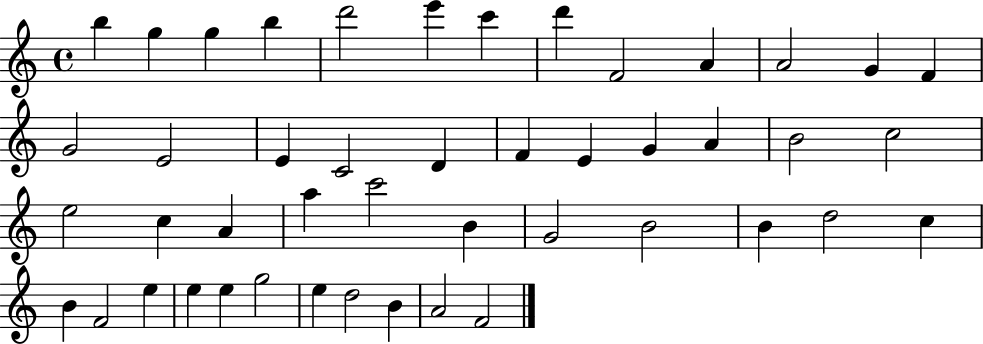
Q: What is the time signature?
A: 4/4